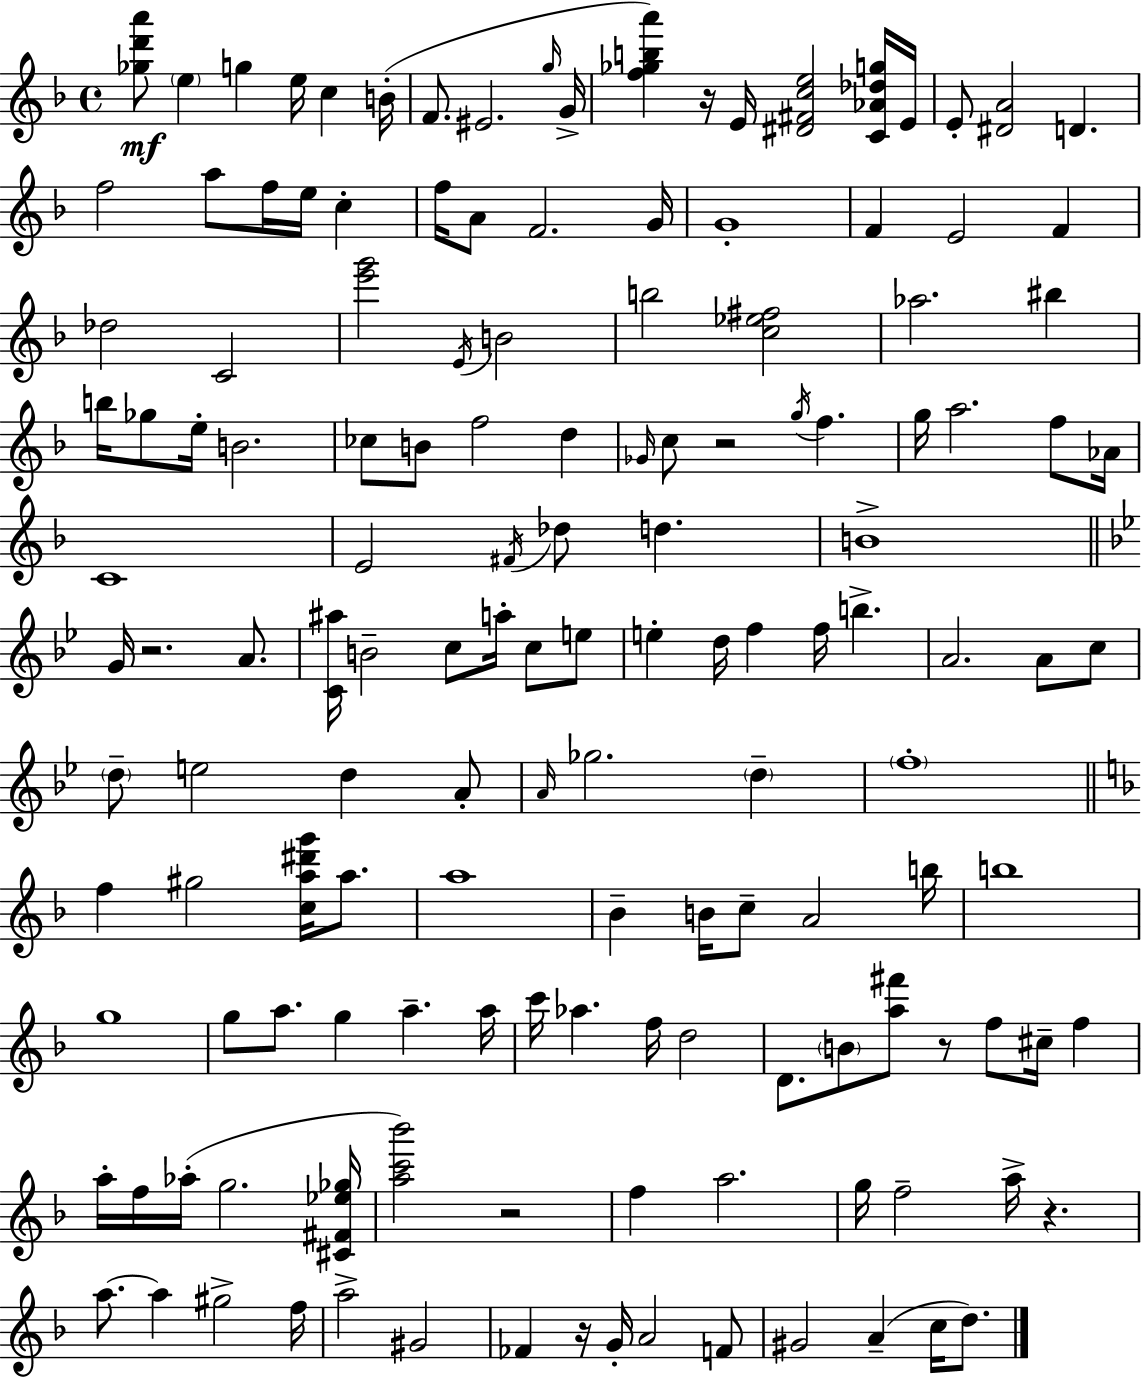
[Gb5,D6,A6]/e E5/q G5/q E5/s C5/q B4/s F4/e. E#4/h. {G5/s} G4/s [F5,Gb5,B5,A6]/q R/s E4/s [D#4,F#4,C5,E5]/h [C4,Ab4,Db5,G5]/s E4/s E4/e [D#4,A4]/h D4/q. F5/h A5/e F5/s E5/s C5/q F5/s A4/e F4/h. G4/s G4/w F4/q E4/h F4/q Db5/h C4/h [E6,G6]/h {E4/s} B4/h B5/h [C5,Eb5,F#5]/h Ab5/h. B#5/q B5/s Gb5/e E5/s B4/h. Cb5/e B4/e F5/h D5/q {Gb4/s} C5/e R/h {G5/s} F5/q. G5/s A5/h. F5/e Ab4/s C4/w E4/h {F#4/s} Db5/e D5/q. B4/w G4/s R/h. A4/e. [C4,A#5]/s B4/h C5/e A5/s C5/e E5/e E5/q D5/s F5/q F5/s B5/q. A4/h. A4/e C5/e D5/e E5/h D5/q A4/e {A4/s} Gb5/h. D5/q F5/w F5/q G#5/h [C5,A5,D#6,G6]/s A5/e. A5/w Bb4/q B4/s C5/e A4/h B5/s B5/w G5/w G5/e A5/e. G5/q A5/q. A5/s C6/s Ab5/q. F5/s D5/h D4/e. B4/e [A5,F#6]/e R/e F5/e C#5/s F5/q A5/s F5/s Ab5/s G5/h. [C#4,F#4,Eb5,Gb5]/s [A5,C6,Bb6]/h R/h F5/q A5/h. G5/s F5/h A5/s R/q. A5/e. A5/q G#5/h F5/s A5/h G#4/h Fb4/q R/s G4/s A4/h F4/e G#4/h A4/q C5/s D5/e.